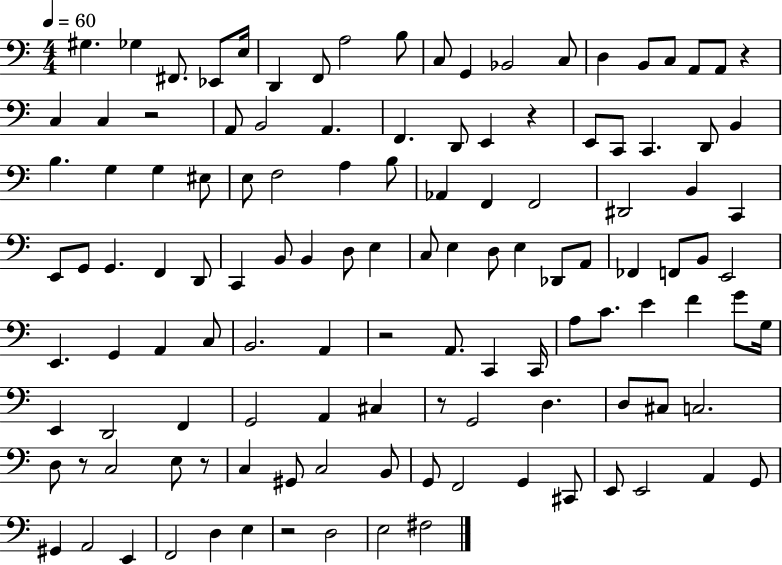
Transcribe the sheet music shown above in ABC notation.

X:1
T:
M:4/4
L:1/8
Q:1/4=60
K:C clef=bass
^G,3 _G,2 ^F,,3/2 _E,, =E,/2 | D,,2 F,, A,4 B, | C, G,,2 _B,,4 C, | D,2 B,, C, A,, A,, z2 |
C,2 C,2 z4 | A,, B,,4 A,,3 | F,,3 D,, E,,2 z2 | E,, C,, C,,3 D,, B,,2 |
B,3 G,2 G,2 ^E, | E, F,4 A,2 B, | _A,,2 F,,2 F,,4 | ^D,,4 B,,2 C,,2 |
E,, G,, G,,3 F,,2 D,, | C,,2 B,, B,,2 D, E,2 | C, E,2 D, E,2 _D,, A,, | _F,,2 =F,, B,, E,,4 |
E,,3 G,,2 A,,2 C, | B,,6 A,,2 | z4 A,,3/2 C,,2 C,,/2 | A, C3/2 E2 F2 G G,/2 |
E,,2 D,,4 F,,2 | G,,4 A,,2 ^C,2 | z G,,4 D,3 | D, ^C, =C,6 |
D, z C,4 E, z | C,2 ^G,, C,4 B,, | G,, F,,4 G,,2 ^C,, | E,, E,,4 A,,2 G,, |
^G,,2 A,,4 E,,2 | F,,4 D,2 E,2 | z4 D,4 | E,4 ^F,4 |]